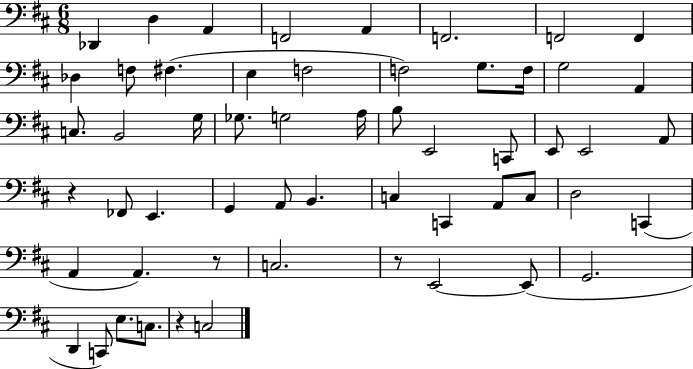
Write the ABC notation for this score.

X:1
T:
M:6/8
L:1/8
K:D clef=bass
_D,,2 =D,2 A,,2 | =F,,4 A,,2 | =F,,6 | =F,,4 =F,,2 |
_D,2 =F, (^F,3 | E,2 =F,4 | =F,4) G,3/2 =F,/2 | G,4 A,,2 |
=C,3/2 B,,4 G,/2 | _G,3/2 =G,4 A,/2 | B, E,,4 =C,, | E,, E,,4 A,, |
z2 _F,, E,,3 | G,,2 A,, B,,3 | =C,2 =C,,2 A,, =C, | D,4 (=C,,2 |
A,,2 A,,3) z | =C,6 | z E,,4- (E,, | G,,6 |
D,,2 =C,,) E,3/2 =C,3/2 | z2 =C,4 |]